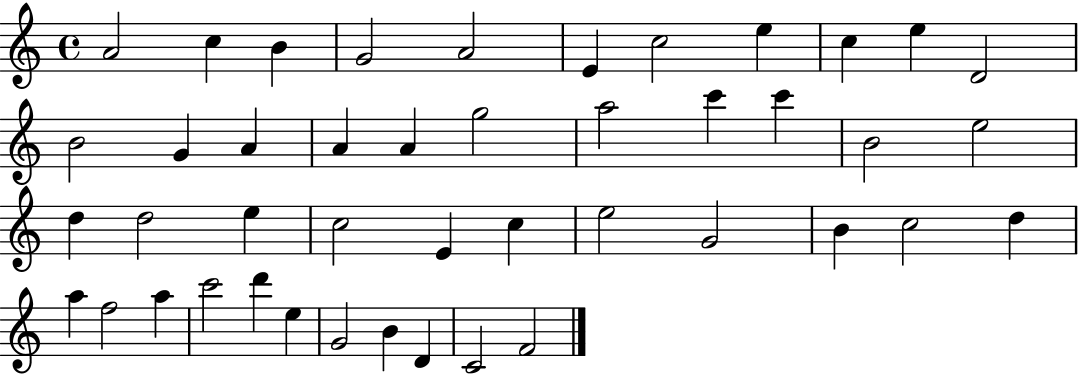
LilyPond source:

{
  \clef treble
  \time 4/4
  \defaultTimeSignature
  \key c \major
  a'2 c''4 b'4 | g'2 a'2 | e'4 c''2 e''4 | c''4 e''4 d'2 | \break b'2 g'4 a'4 | a'4 a'4 g''2 | a''2 c'''4 c'''4 | b'2 e''2 | \break d''4 d''2 e''4 | c''2 e'4 c''4 | e''2 g'2 | b'4 c''2 d''4 | \break a''4 f''2 a''4 | c'''2 d'''4 e''4 | g'2 b'4 d'4 | c'2 f'2 | \break \bar "|."
}